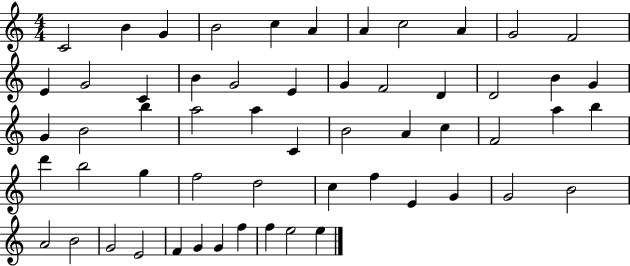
{
  \clef treble
  \numericTimeSignature
  \time 4/4
  \key c \major
  c'2 b'4 g'4 | b'2 c''4 a'4 | a'4 c''2 a'4 | g'2 f'2 | \break e'4 g'2 c'4 | b'4 g'2 e'4 | g'4 f'2 d'4 | d'2 b'4 g'4 | \break g'4 b'2 b''4 | a''2 a''4 c'4 | b'2 a'4 c''4 | f'2 a''4 b''4 | \break d'''4 b''2 g''4 | f''2 d''2 | c''4 f''4 e'4 g'4 | g'2 b'2 | \break a'2 b'2 | g'2 e'2 | f'4 g'4 g'4 f''4 | f''4 e''2 e''4 | \break \bar "|."
}